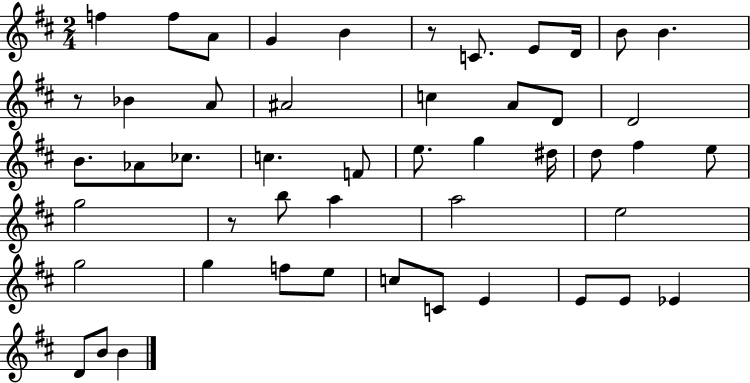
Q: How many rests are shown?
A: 3